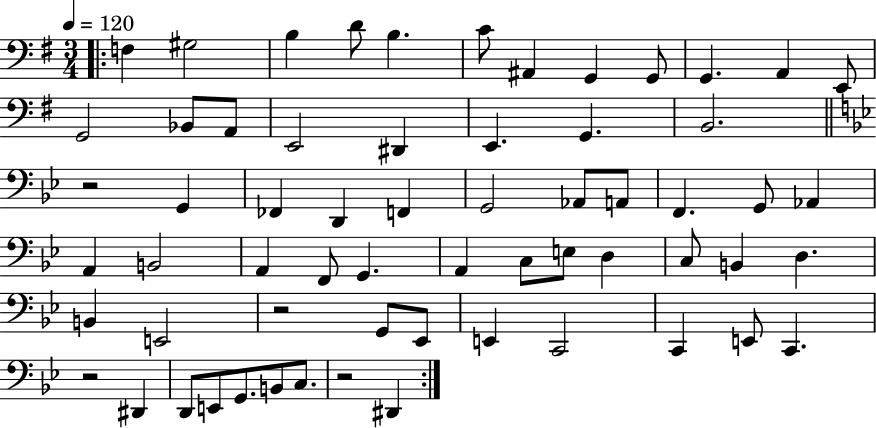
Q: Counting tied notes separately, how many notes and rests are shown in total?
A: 62